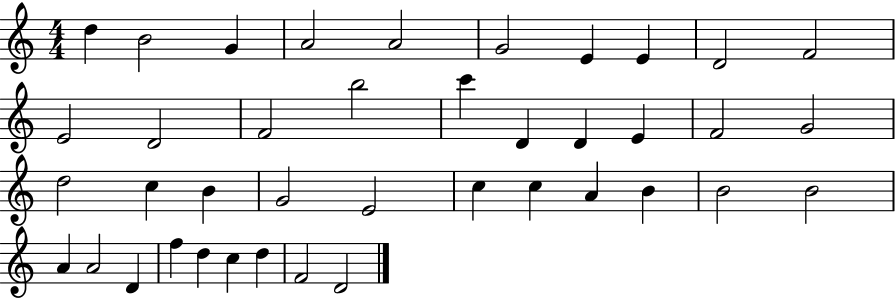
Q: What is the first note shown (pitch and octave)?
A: D5